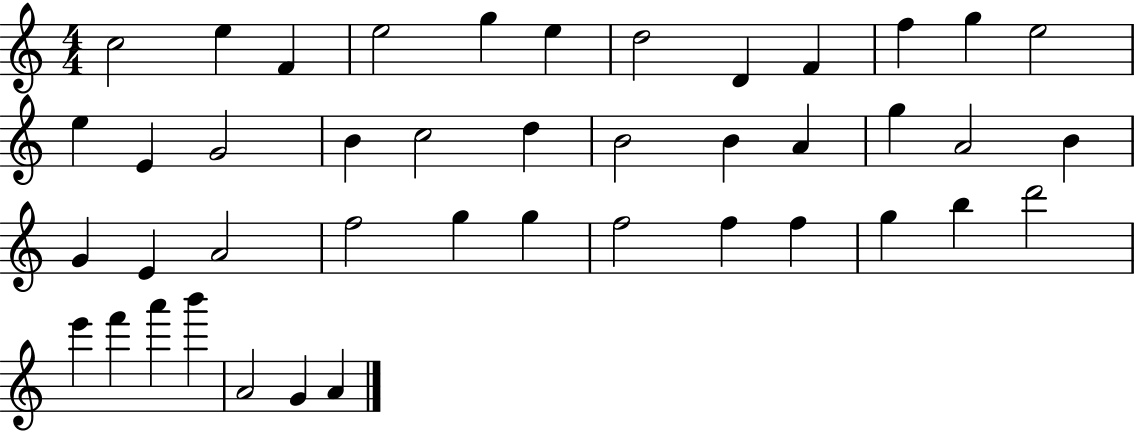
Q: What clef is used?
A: treble